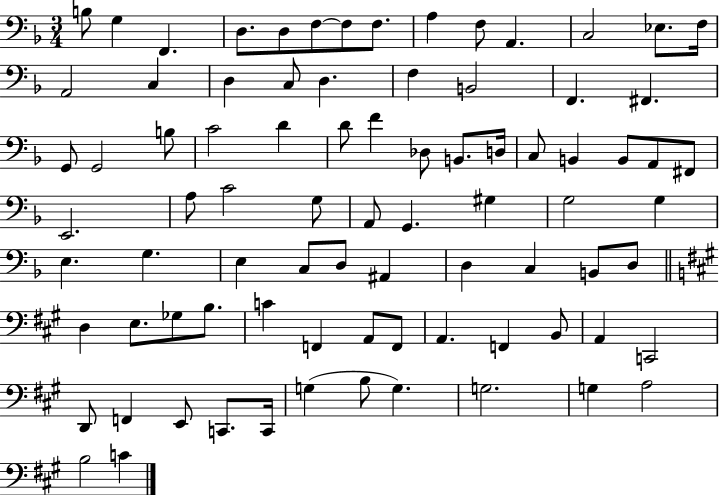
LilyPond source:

{
  \clef bass
  \numericTimeSignature
  \time 3/4
  \key f \major
  b8 g4 f,4. | d8. d8 f8~ f8 f8. | a4 f8 a,4. | c2 ees8. f16 | \break a,2 c4 | d4 c8 d4. | f4 b,2 | f,4. fis,4. | \break g,8 g,2 b8 | c'2 d'4 | d'8 f'4 des8 b,8. d16 | c8 b,4 b,8 a,8 fis,8 | \break e,2. | a8 c'2 g8 | a,8 g,4. gis4 | g2 g4 | \break e4. g4. | e4 c8 d8 ais,4 | d4 c4 b,8 d8 | \bar "||" \break \key a \major d4 e8. ges8 b8. | c'4 f,4 a,8 f,8 | a,4. f,4 b,8 | a,4 c,2 | \break d,8 f,4 e,8 c,8. c,16 | g4( b8 g4.) | g2. | g4 a2 | \break b2 c'4 | \bar "|."
}